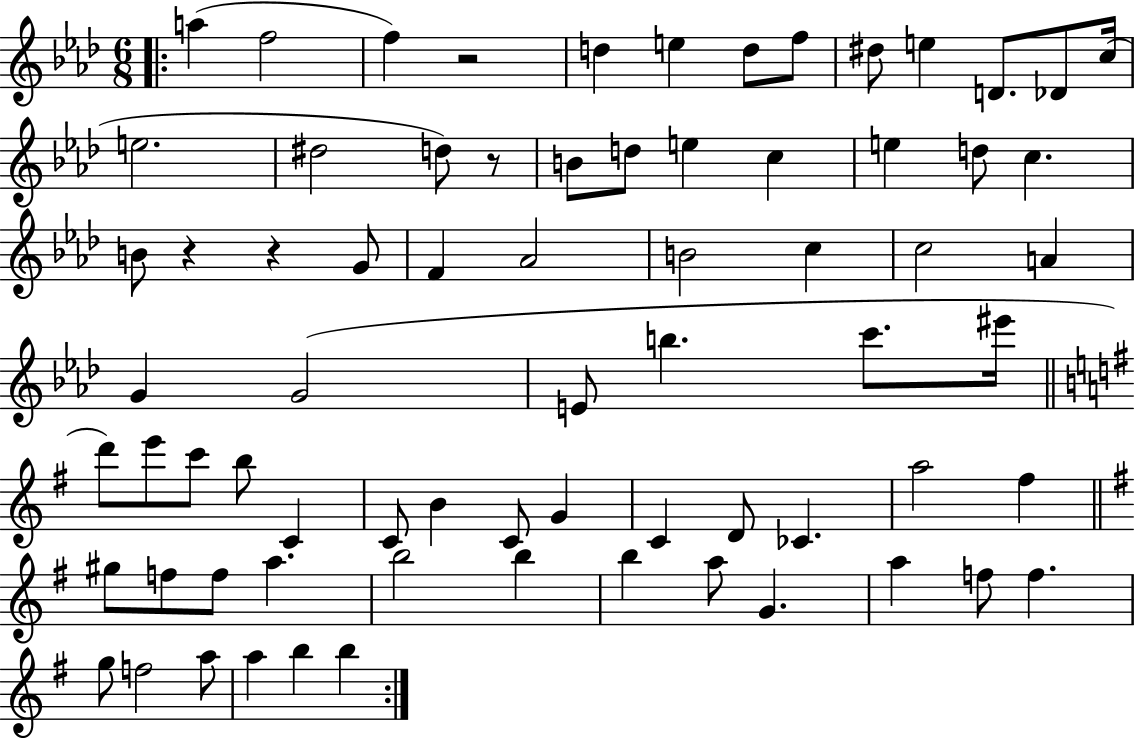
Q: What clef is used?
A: treble